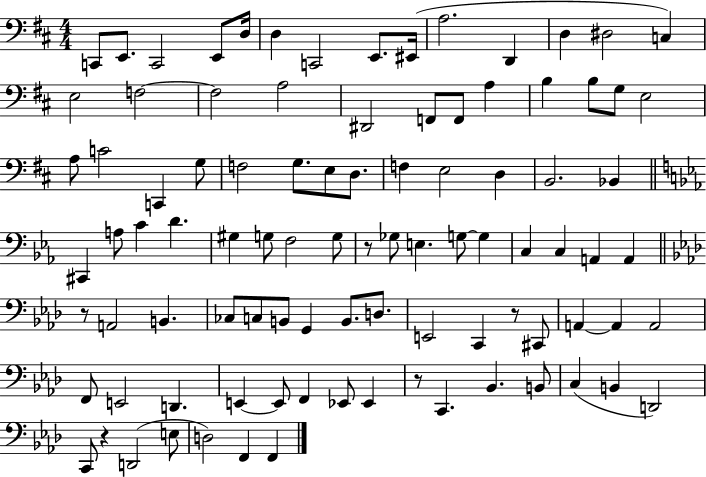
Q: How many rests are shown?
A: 5